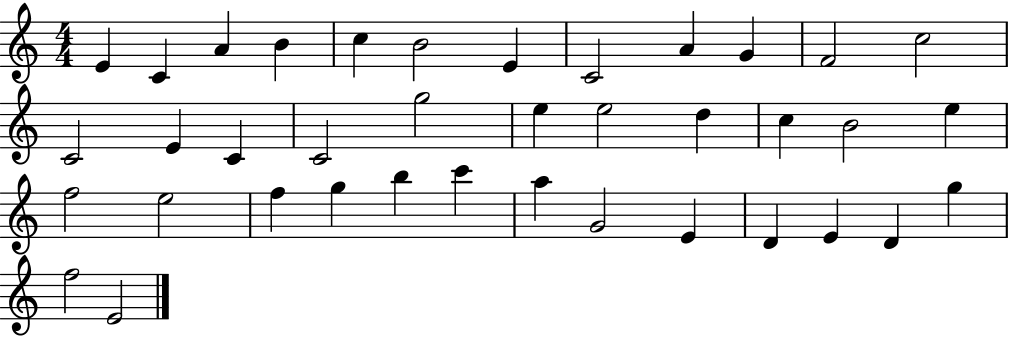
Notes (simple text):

E4/q C4/q A4/q B4/q C5/q B4/h E4/q C4/h A4/q G4/q F4/h C5/h C4/h E4/q C4/q C4/h G5/h E5/q E5/h D5/q C5/q B4/h E5/q F5/h E5/h F5/q G5/q B5/q C6/q A5/q G4/h E4/q D4/q E4/q D4/q G5/q F5/h E4/h